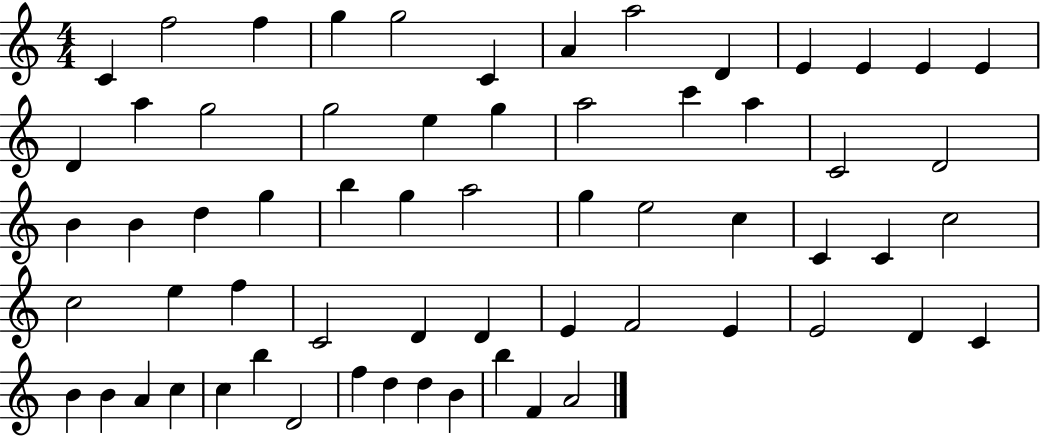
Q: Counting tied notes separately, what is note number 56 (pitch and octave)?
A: D4